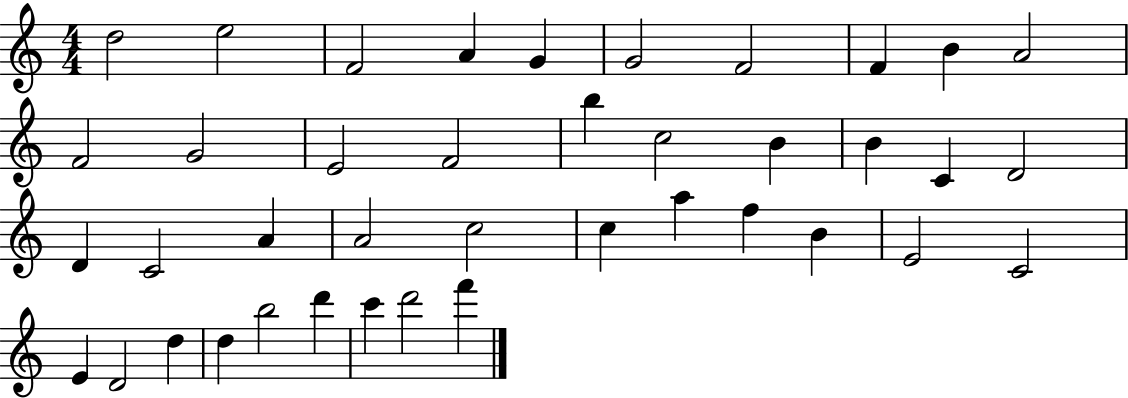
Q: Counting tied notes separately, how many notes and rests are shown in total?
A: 40